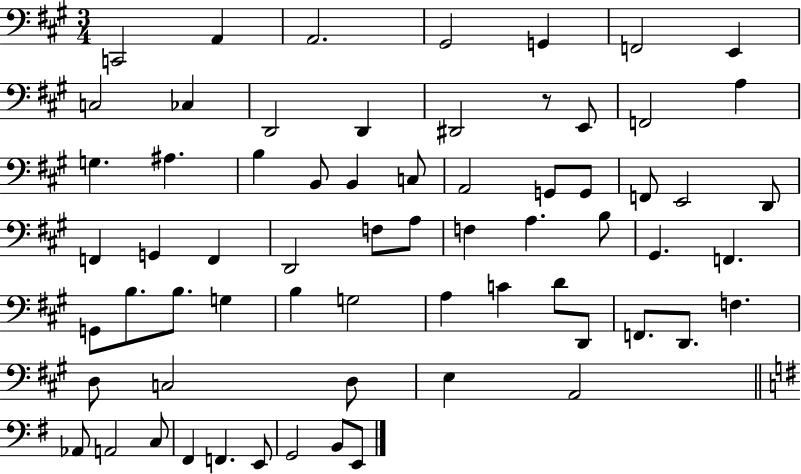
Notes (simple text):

C2/h A2/q A2/h. G#2/h G2/q F2/h E2/q C3/h Cb3/q D2/h D2/q D#2/h R/e E2/e F2/h A3/q G3/q. A#3/q. B3/q B2/e B2/q C3/e A2/h G2/e G2/e F2/e E2/h D2/e F2/q G2/q F2/q D2/h F3/e A3/e F3/q A3/q. B3/e G#2/q. F2/q. G2/e B3/e. B3/e. G3/q B3/q G3/h A3/q C4/q D4/e D2/e F2/e. D2/e. F3/q. D3/e C3/h D3/e E3/q A2/h Ab2/e A2/h C3/e F#2/q F2/q. E2/e G2/h B2/e E2/e